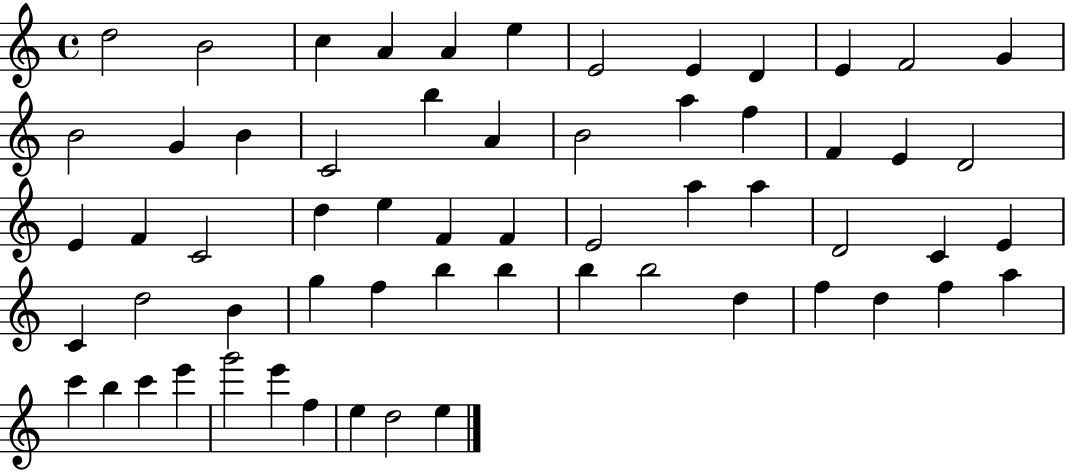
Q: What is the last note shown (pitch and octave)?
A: E5